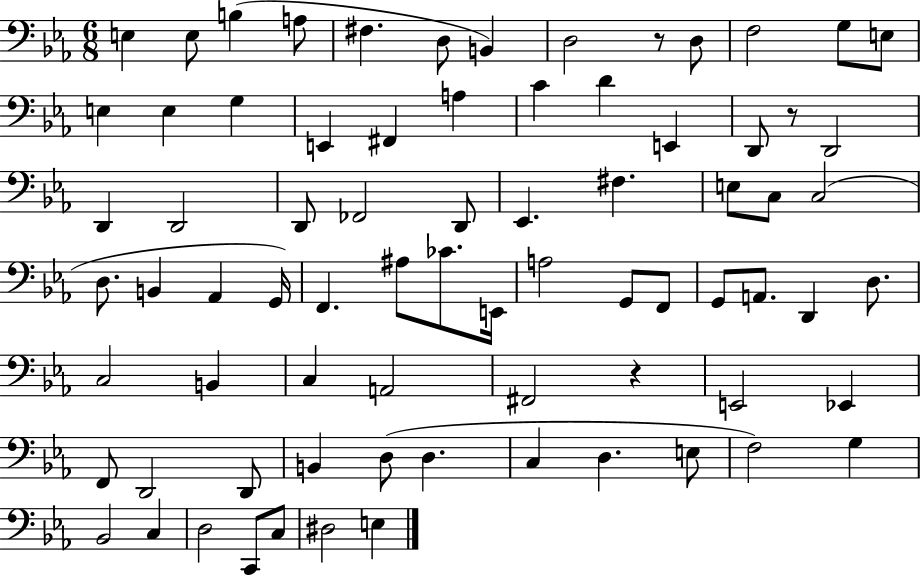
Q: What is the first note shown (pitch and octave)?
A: E3